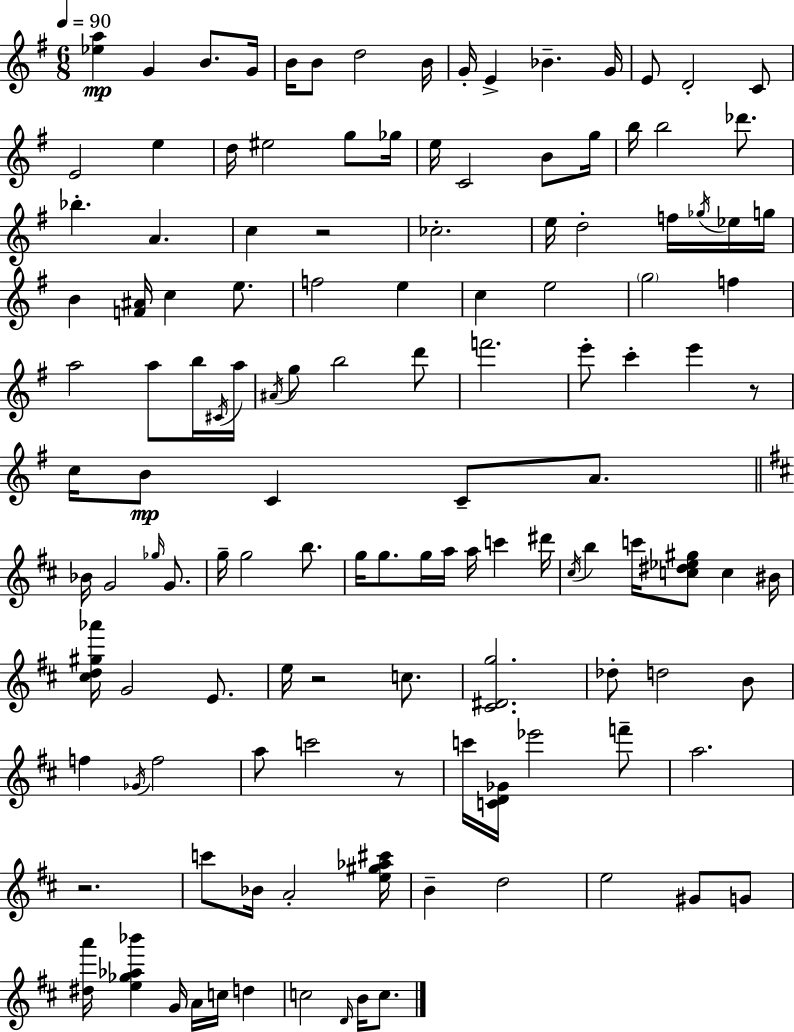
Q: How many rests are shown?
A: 5